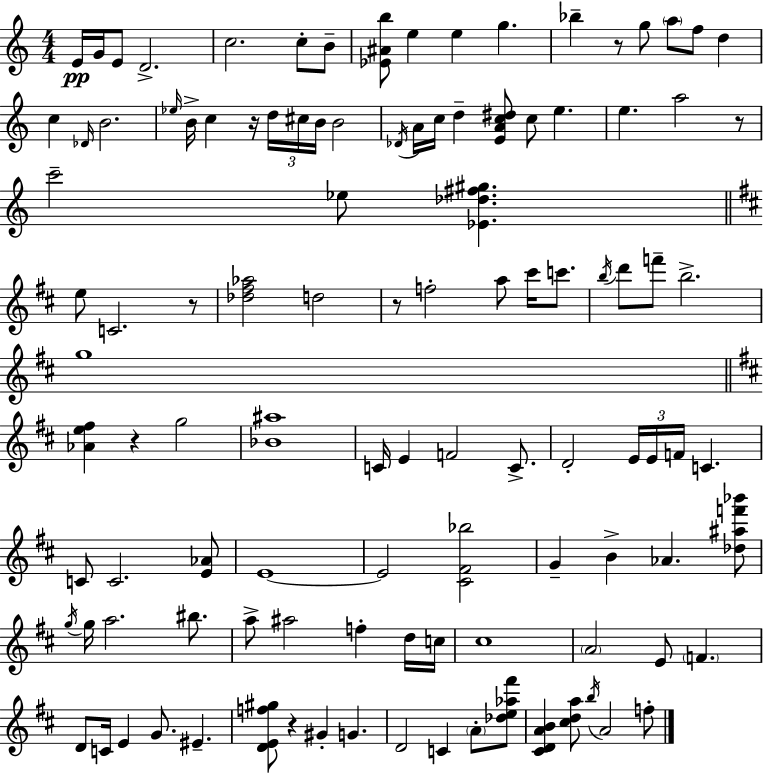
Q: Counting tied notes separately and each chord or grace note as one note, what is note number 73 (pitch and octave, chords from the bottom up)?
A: [Db5,A#5,F6,Bb6]